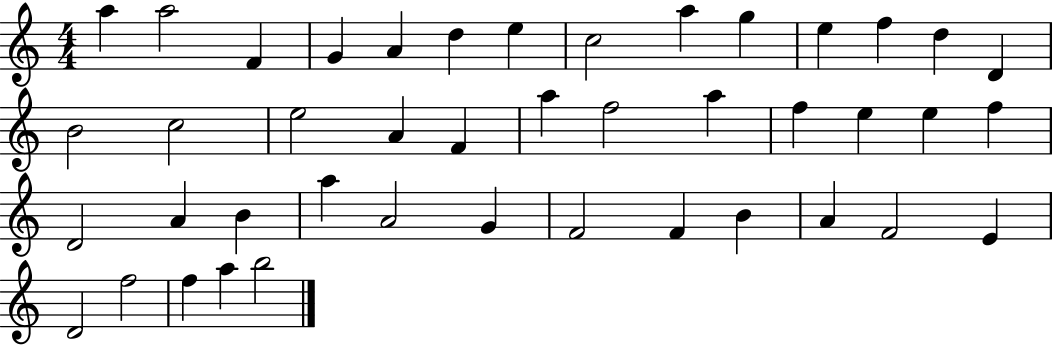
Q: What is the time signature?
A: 4/4